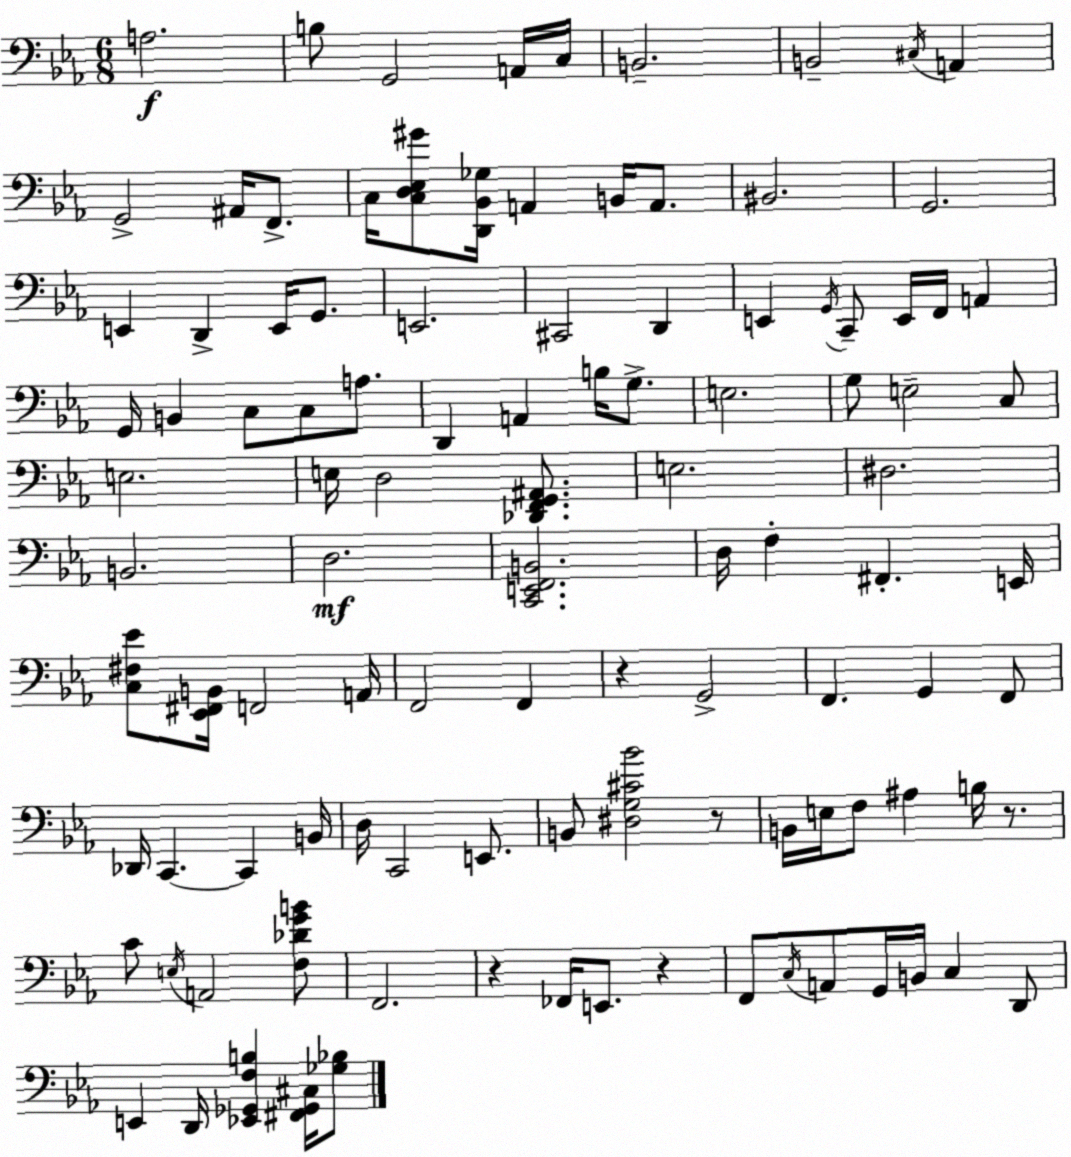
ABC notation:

X:1
T:
M:6/8
L:1/8
K:Cm clef=bass
!f!=A,6 | =B, G,,4 =A,,/2 C,/2 | !tenuto!=B,,6 | !tenuto!=B,,4 {/^C,/2} =A,,2 |
!accent!G,,4 ^A,,/2 !accent!F,,3/2 | C,/2 [C,D,E,^G] [D,,B,,_G,]/2 =A,,2 =B,,/2 =A,,3/2 | ^B,,6 | G,,6 |
=E,,2 !accent!D,,2 =E,,/2 G,,3/2 | =E,,6 | ^C,,4 D,,2 | =E,,2 {/G,,/2} !tenuto!C,, =E,,/2 F,,/2 =A,,2 |
G,,/2 =B,,2 C, C, =A,3/2 | D,,2 =A,,2 =B,/2 !accent!G,3/2 | =E,6 | G, !tenuto!=E,4 C, |
=E,6 | =E,/2 D,4 [_D,,F,,G,,^A,,]3/2 | =E,6 | ^D,6 |
=B,,6 | !mf!D,6 | [C,,=E,,F,,=B,,]6 | D,/2 .F,2 .^F,,3 =E,,/2 |
[C,^F,E] [E,,^F,,=B,,]/2 =F,,4 =A,,/2 | F,,4 F,,2 | z2 !accent!G,,4 | F,,3 G,,2 F,, |
_D,,/2 C,,3- C,,2 =B,,/2 | D,/2 C,,4 =E,,3/2 | =B,, [^D,G,^C_B]4 z | =B,,/2 =E,/2 F, ^A,2 =B,/2 z3/2 |
C {/=E,/2} =A,,4 [F,_DG=B] | F,,6 | z2 _F,,/2 =E,,3/2 z2 | F,, {/C,/2} =A,, G,,/2 =B,,/2 C,2 D,, |
=E,,2 D,,/2 [_E,,_G,,F,=B,]2 [^F,,_G,,^C,]/2 [_G,_B,] |]